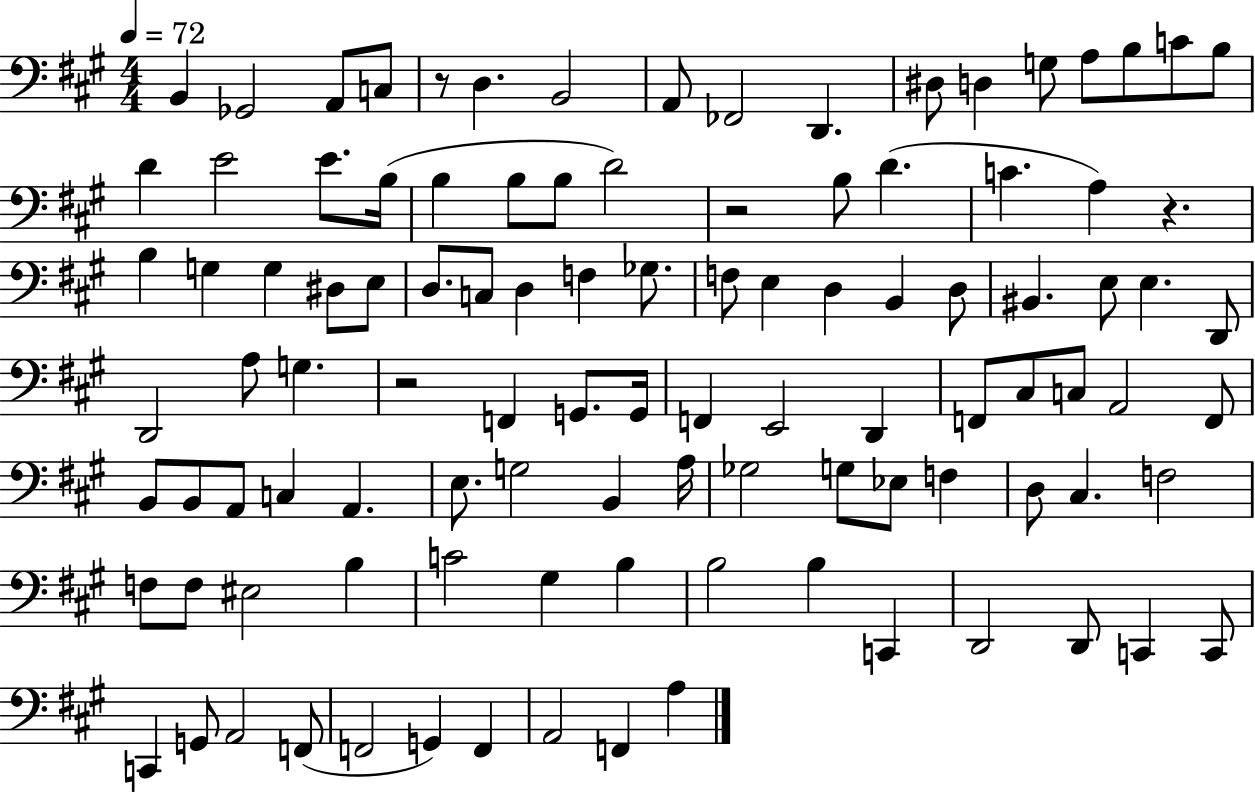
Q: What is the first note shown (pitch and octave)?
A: B2